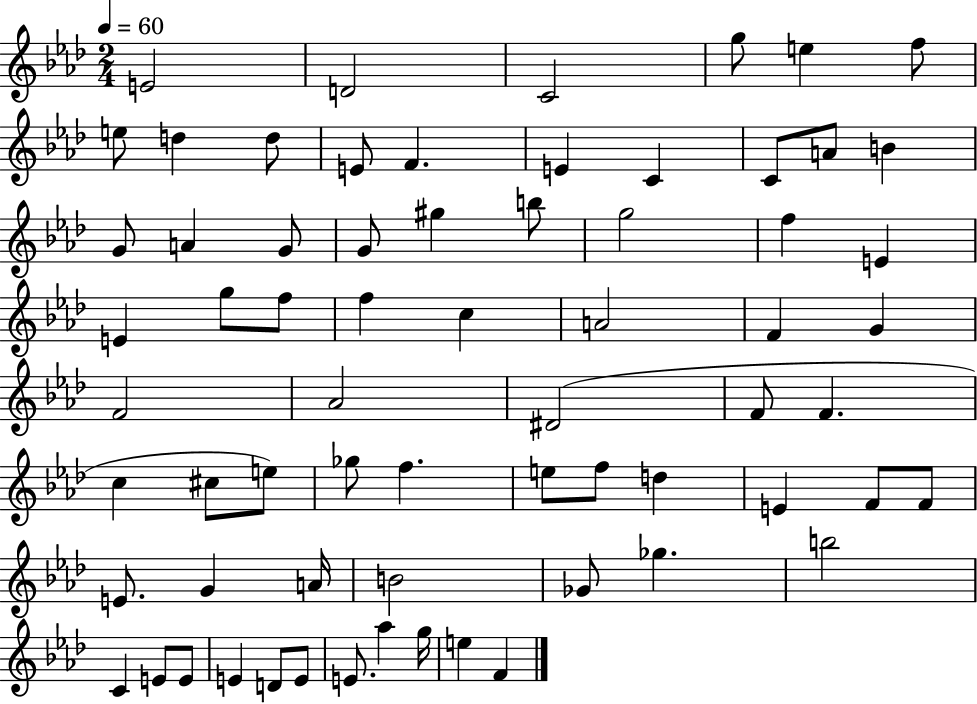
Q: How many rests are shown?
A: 0